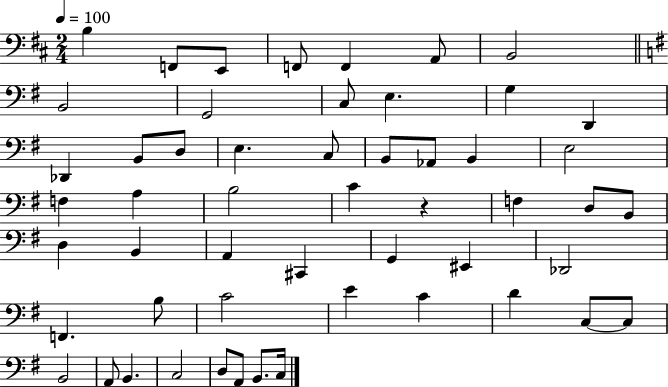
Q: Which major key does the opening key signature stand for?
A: D major